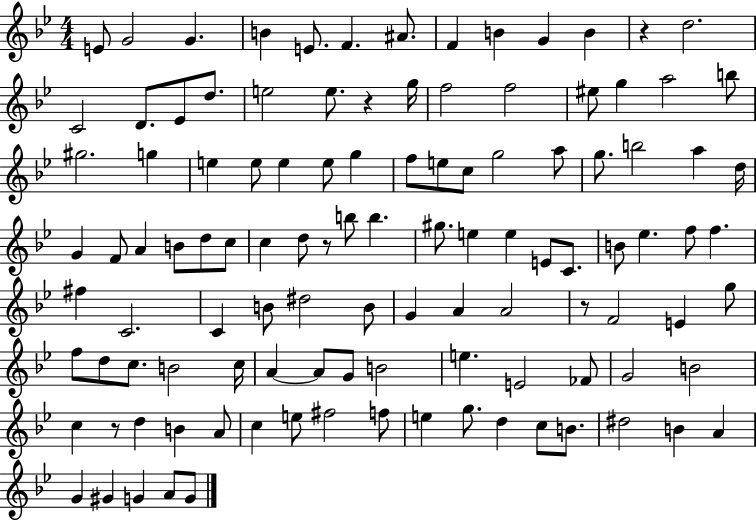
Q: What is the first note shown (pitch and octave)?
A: E4